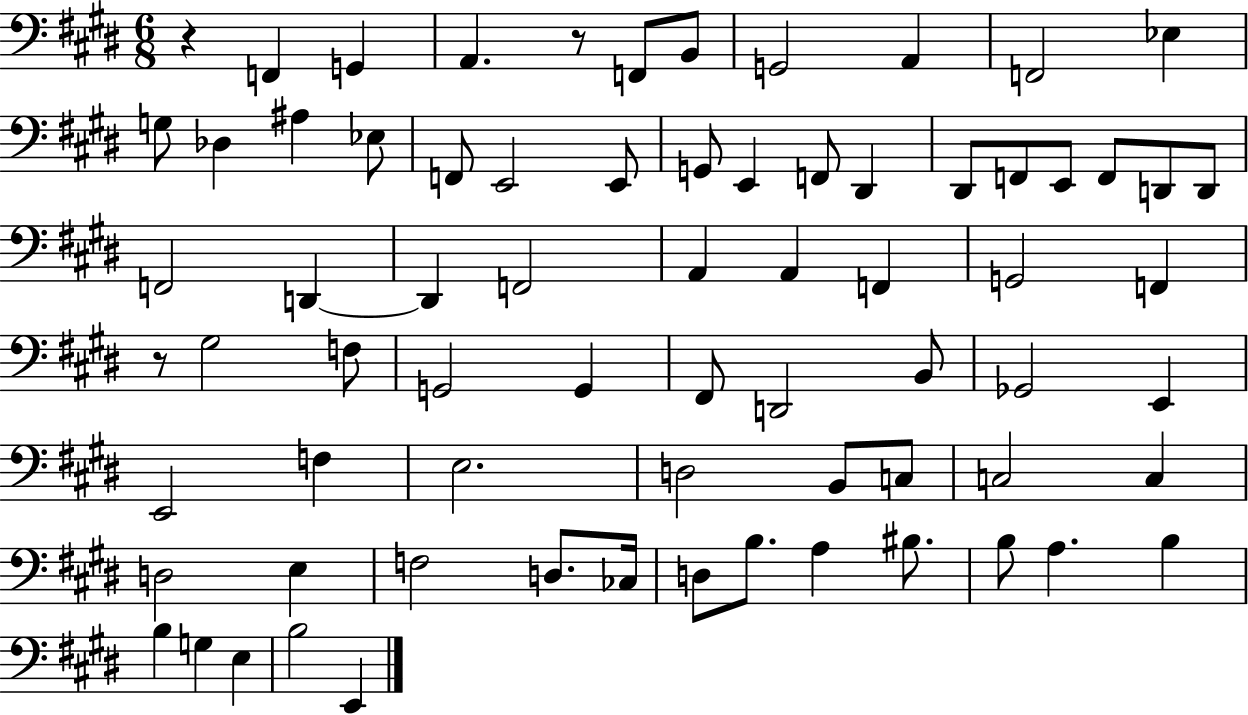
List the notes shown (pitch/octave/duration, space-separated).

R/q F2/q G2/q A2/q. R/e F2/e B2/e G2/h A2/q F2/h Eb3/q G3/e Db3/q A#3/q Eb3/e F2/e E2/h E2/e G2/e E2/q F2/e D#2/q D#2/e F2/e E2/e F2/e D2/e D2/e F2/h D2/q D2/q F2/h A2/q A2/q F2/q G2/h F2/q R/e G#3/h F3/e G2/h G2/q F#2/e D2/h B2/e Gb2/h E2/q E2/h F3/q E3/h. D3/h B2/e C3/e C3/h C3/q D3/h E3/q F3/h D3/e. Cb3/s D3/e B3/e. A3/q B#3/e. B3/e A3/q. B3/q B3/q G3/q E3/q B3/h E2/q